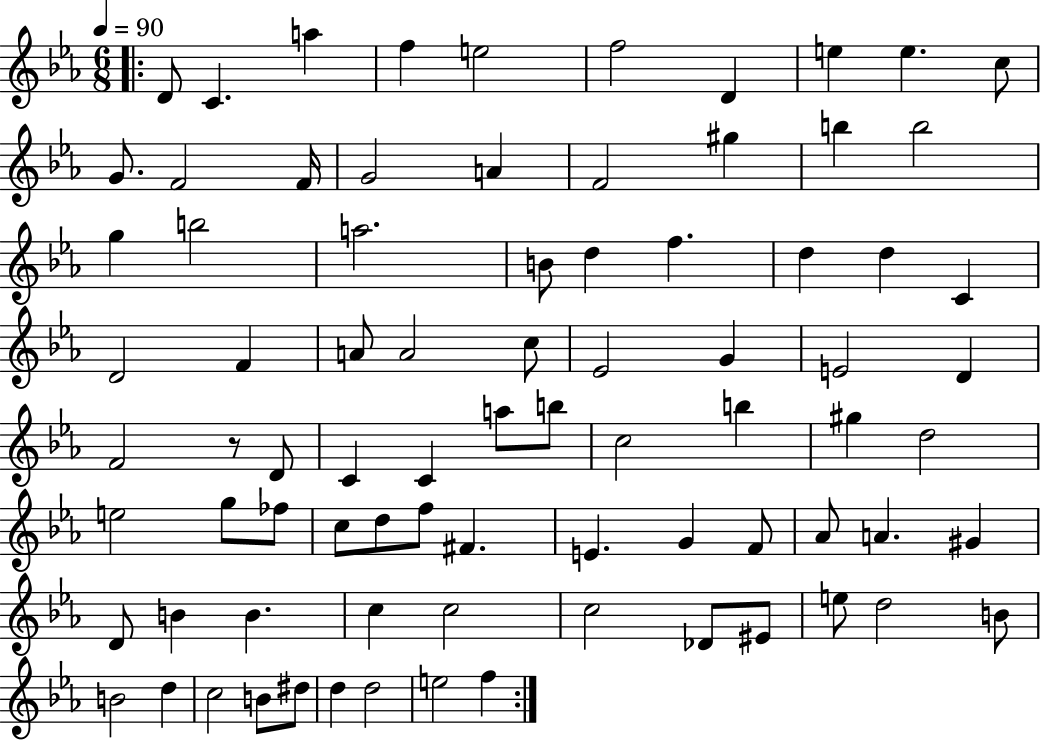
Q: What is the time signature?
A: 6/8